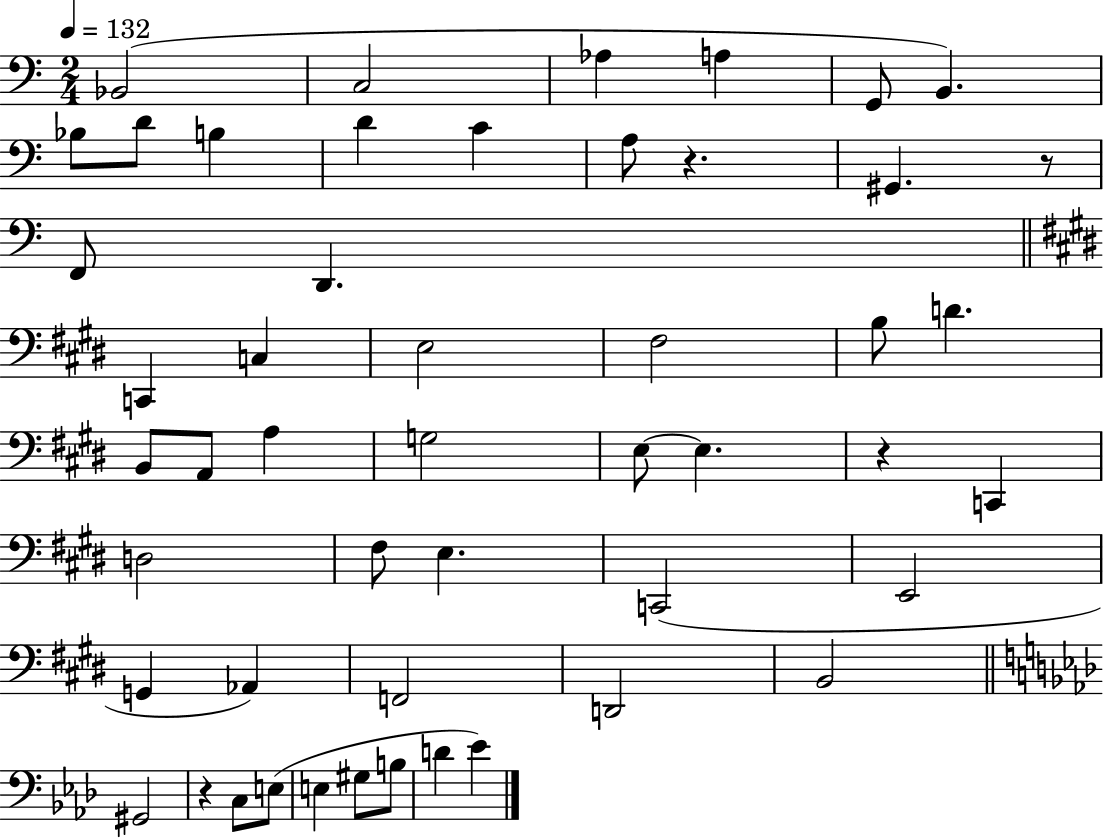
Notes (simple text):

Bb2/h C3/h Ab3/q A3/q G2/e B2/q. Bb3/e D4/e B3/q D4/q C4/q A3/e R/q. G#2/q. R/e F2/e D2/q. C2/q C3/q E3/h F#3/h B3/e D4/q. B2/e A2/e A3/q G3/h E3/e E3/q. R/q C2/q D3/h F#3/e E3/q. C2/h E2/h G2/q Ab2/q F2/h D2/h B2/h G#2/h R/q C3/e E3/e E3/q G#3/e B3/e D4/q Eb4/q